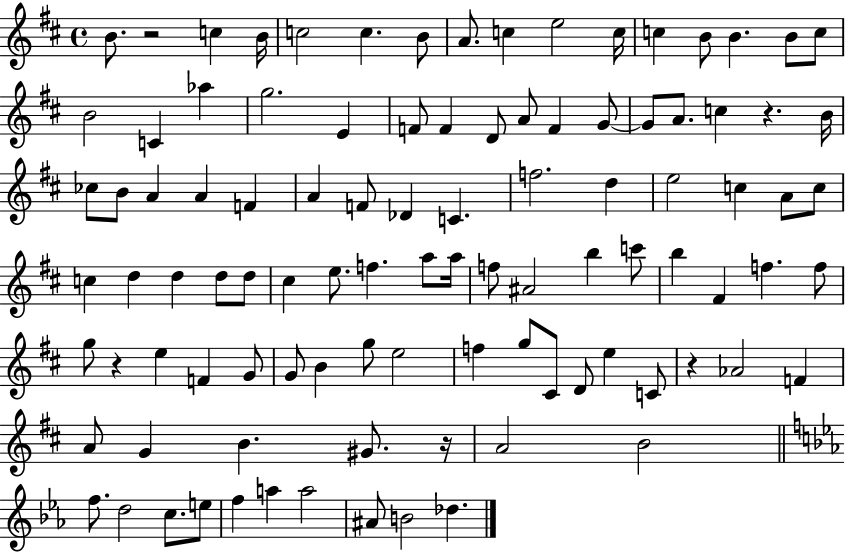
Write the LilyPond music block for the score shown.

{
  \clef treble
  \time 4/4
  \defaultTimeSignature
  \key d \major
  b'8. r2 c''4 b'16 | c''2 c''4. b'8 | a'8. c''4 e''2 c''16 | c''4 b'8 b'4. b'8 c''8 | \break b'2 c'4 aes''4 | g''2. e'4 | f'8 f'4 d'8 a'8 f'4 g'8~ | g'8 a'8. c''4 r4. b'16 | \break ces''8 b'8 a'4 a'4 f'4 | a'4 f'8 des'4 c'4. | f''2. d''4 | e''2 c''4 a'8 c''8 | \break c''4 d''4 d''4 d''8 d''8 | cis''4 e''8. f''4. a''8 a''16 | f''8 ais'2 b''4 c'''8 | b''4 fis'4 f''4. f''8 | \break g''8 r4 e''4 f'4 g'8 | g'8 b'4 g''8 e''2 | f''4 g''8 cis'8 d'8 e''4 c'8 | r4 aes'2 f'4 | \break a'8 g'4 b'4. gis'8. r16 | a'2 b'2 | \bar "||" \break \key ees \major f''8. d''2 c''8. e''8 | f''4 a''4 a''2 | ais'8 b'2 des''4. | \bar "|."
}